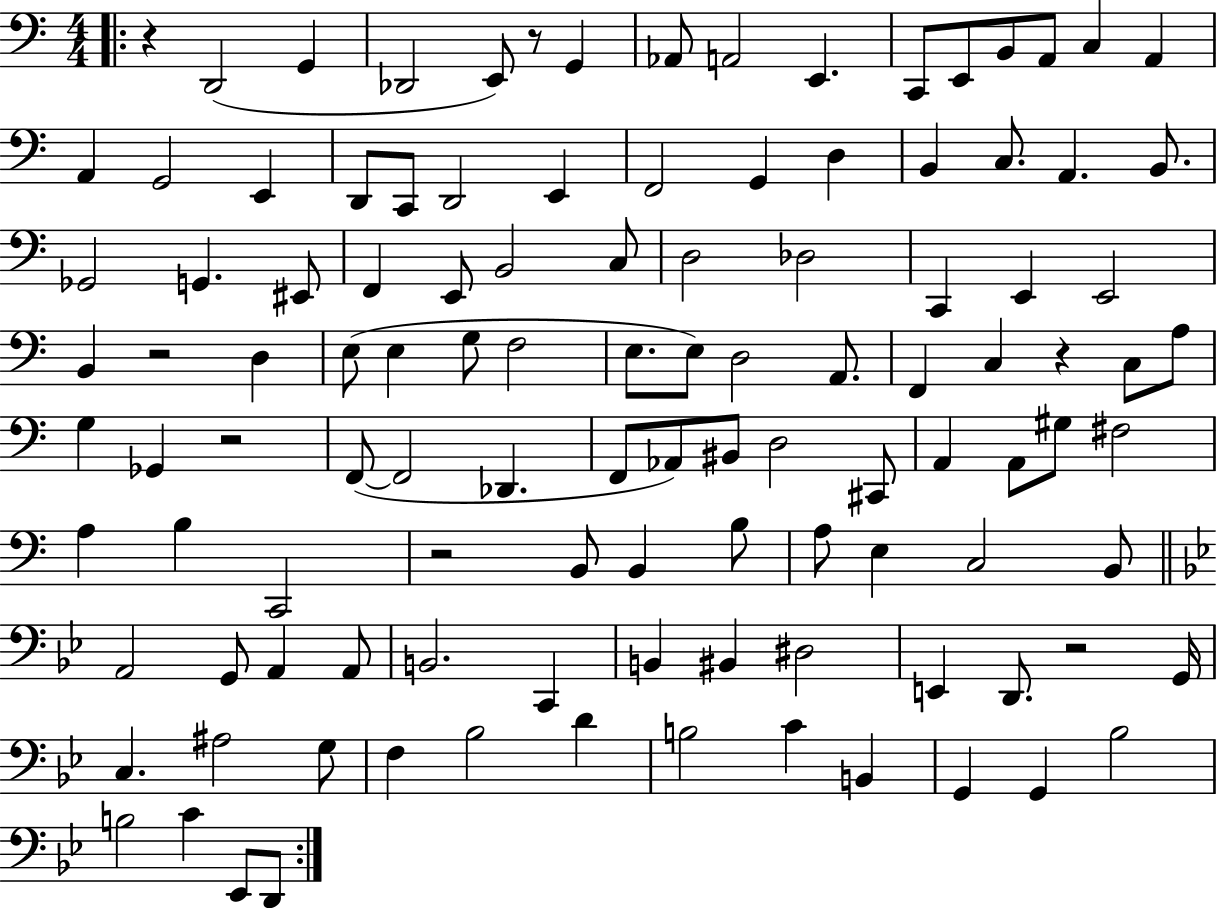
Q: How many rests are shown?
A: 7